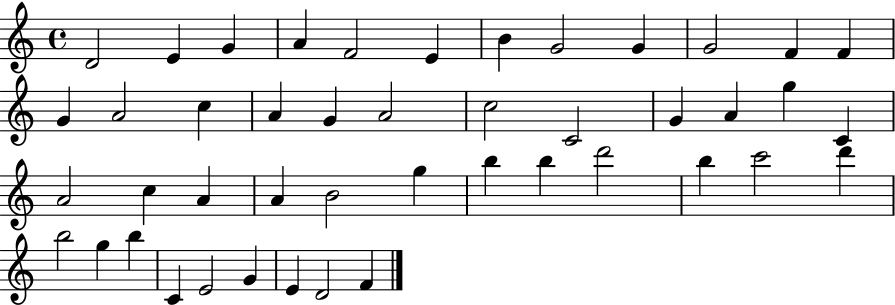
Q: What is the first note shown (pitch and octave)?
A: D4